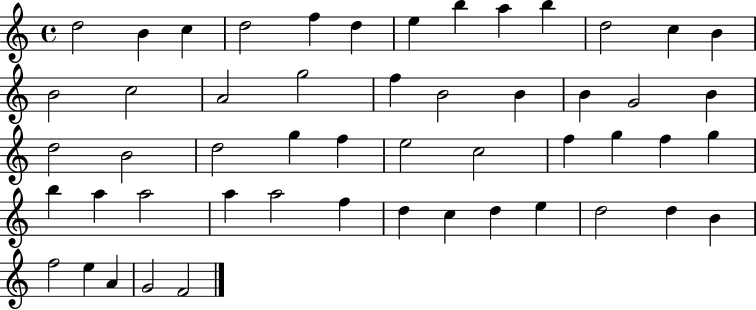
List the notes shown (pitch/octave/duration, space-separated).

D5/h B4/q C5/q D5/h F5/q D5/q E5/q B5/q A5/q B5/q D5/h C5/q B4/q B4/h C5/h A4/h G5/h F5/q B4/h B4/q B4/q G4/h B4/q D5/h B4/h D5/h G5/q F5/q E5/h C5/h F5/q G5/q F5/q G5/q B5/q A5/q A5/h A5/q A5/h F5/q D5/q C5/q D5/q E5/q D5/h D5/q B4/q F5/h E5/q A4/q G4/h F4/h